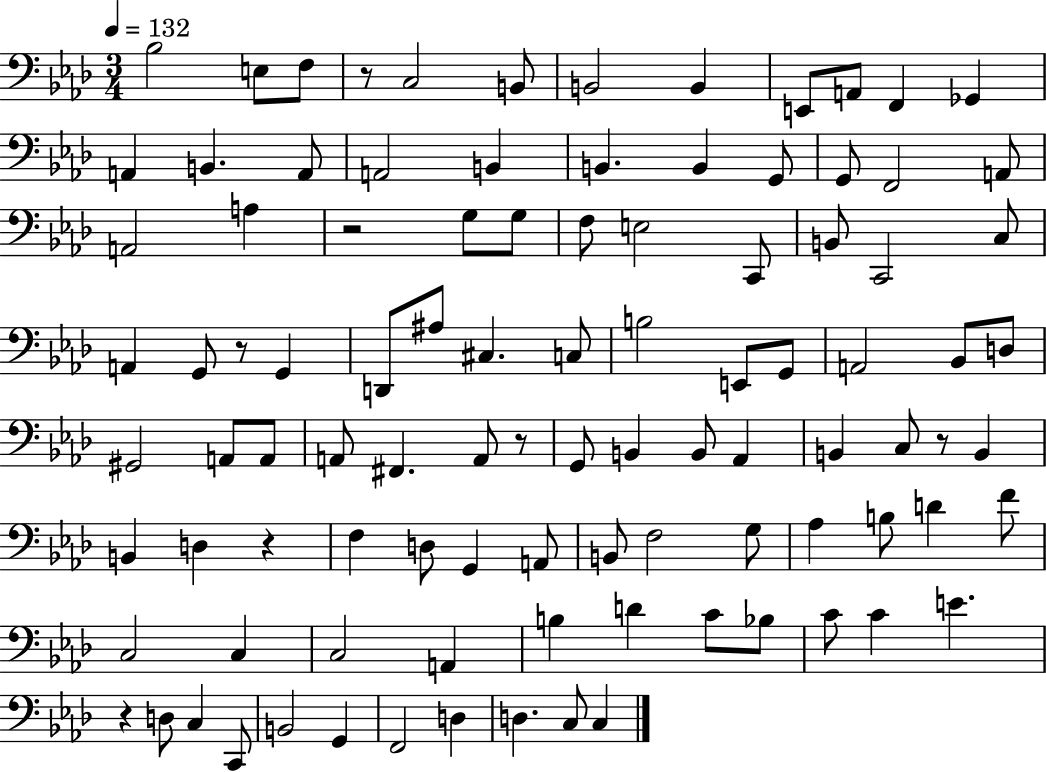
Bb3/h E3/e F3/e R/e C3/h B2/e B2/h B2/q E2/e A2/e F2/q Gb2/q A2/q B2/q. A2/e A2/h B2/q B2/q. B2/q G2/e G2/e F2/h A2/e A2/h A3/q R/h G3/e G3/e F3/e E3/h C2/e B2/e C2/h C3/e A2/q G2/e R/e G2/q D2/e A#3/e C#3/q. C3/e B3/h E2/e G2/e A2/h Bb2/e D3/e G#2/h A2/e A2/e A2/e F#2/q. A2/e R/e G2/e B2/q B2/e Ab2/q B2/q C3/e R/e B2/q B2/q D3/q R/q F3/q D3/e G2/q A2/e B2/e F3/h G3/e Ab3/q B3/e D4/q F4/e C3/h C3/q C3/h A2/q B3/q D4/q C4/e Bb3/e C4/e C4/q E4/q. R/q D3/e C3/q C2/e B2/h G2/q F2/h D3/q D3/q. C3/e C3/q